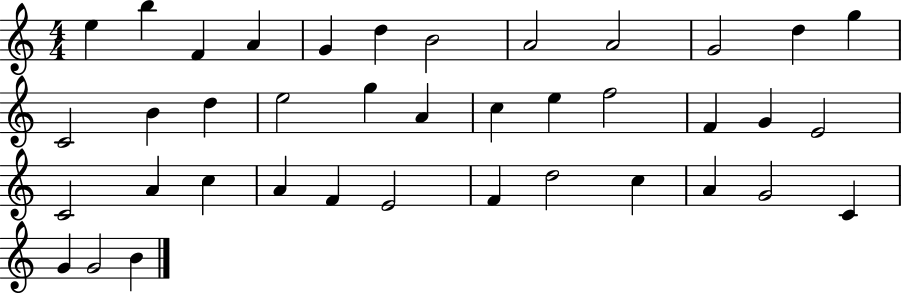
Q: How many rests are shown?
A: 0